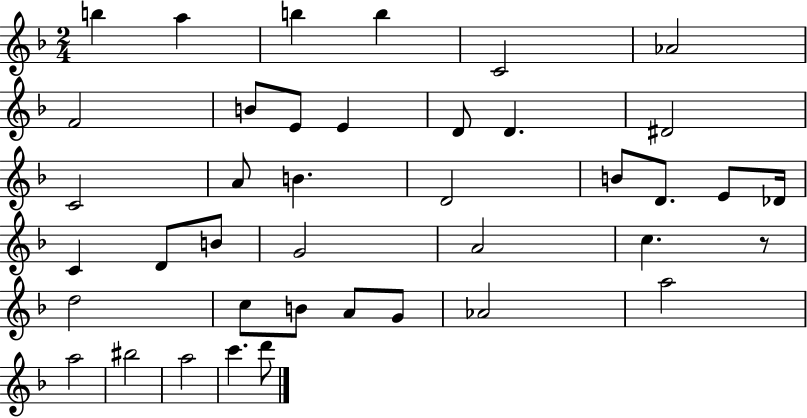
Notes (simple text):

B5/q A5/q B5/q B5/q C4/h Ab4/h F4/h B4/e E4/e E4/q D4/e D4/q. D#4/h C4/h A4/e B4/q. D4/h B4/e D4/e. E4/e Db4/s C4/q D4/e B4/e G4/h A4/h C5/q. R/e D5/h C5/e B4/e A4/e G4/e Ab4/h A5/h A5/h B#5/h A5/h C6/q. D6/e